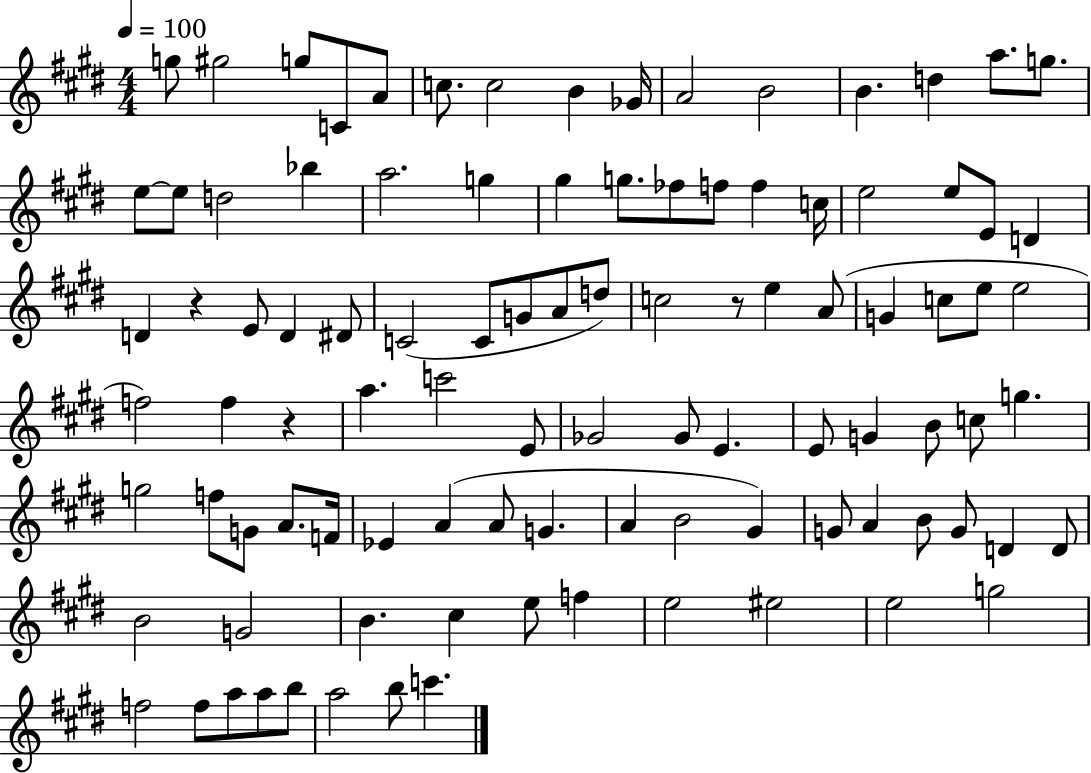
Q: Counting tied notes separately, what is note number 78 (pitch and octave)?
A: D4